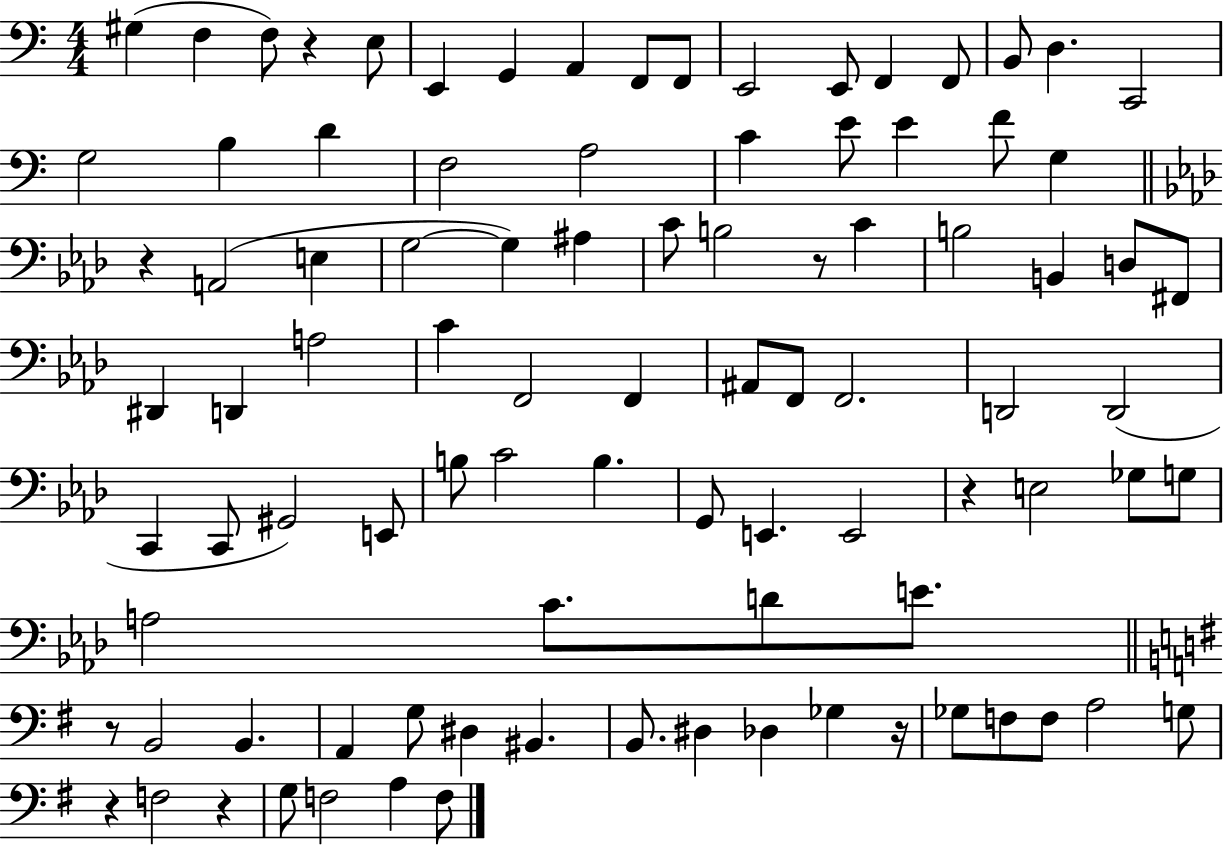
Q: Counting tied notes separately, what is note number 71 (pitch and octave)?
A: D#3